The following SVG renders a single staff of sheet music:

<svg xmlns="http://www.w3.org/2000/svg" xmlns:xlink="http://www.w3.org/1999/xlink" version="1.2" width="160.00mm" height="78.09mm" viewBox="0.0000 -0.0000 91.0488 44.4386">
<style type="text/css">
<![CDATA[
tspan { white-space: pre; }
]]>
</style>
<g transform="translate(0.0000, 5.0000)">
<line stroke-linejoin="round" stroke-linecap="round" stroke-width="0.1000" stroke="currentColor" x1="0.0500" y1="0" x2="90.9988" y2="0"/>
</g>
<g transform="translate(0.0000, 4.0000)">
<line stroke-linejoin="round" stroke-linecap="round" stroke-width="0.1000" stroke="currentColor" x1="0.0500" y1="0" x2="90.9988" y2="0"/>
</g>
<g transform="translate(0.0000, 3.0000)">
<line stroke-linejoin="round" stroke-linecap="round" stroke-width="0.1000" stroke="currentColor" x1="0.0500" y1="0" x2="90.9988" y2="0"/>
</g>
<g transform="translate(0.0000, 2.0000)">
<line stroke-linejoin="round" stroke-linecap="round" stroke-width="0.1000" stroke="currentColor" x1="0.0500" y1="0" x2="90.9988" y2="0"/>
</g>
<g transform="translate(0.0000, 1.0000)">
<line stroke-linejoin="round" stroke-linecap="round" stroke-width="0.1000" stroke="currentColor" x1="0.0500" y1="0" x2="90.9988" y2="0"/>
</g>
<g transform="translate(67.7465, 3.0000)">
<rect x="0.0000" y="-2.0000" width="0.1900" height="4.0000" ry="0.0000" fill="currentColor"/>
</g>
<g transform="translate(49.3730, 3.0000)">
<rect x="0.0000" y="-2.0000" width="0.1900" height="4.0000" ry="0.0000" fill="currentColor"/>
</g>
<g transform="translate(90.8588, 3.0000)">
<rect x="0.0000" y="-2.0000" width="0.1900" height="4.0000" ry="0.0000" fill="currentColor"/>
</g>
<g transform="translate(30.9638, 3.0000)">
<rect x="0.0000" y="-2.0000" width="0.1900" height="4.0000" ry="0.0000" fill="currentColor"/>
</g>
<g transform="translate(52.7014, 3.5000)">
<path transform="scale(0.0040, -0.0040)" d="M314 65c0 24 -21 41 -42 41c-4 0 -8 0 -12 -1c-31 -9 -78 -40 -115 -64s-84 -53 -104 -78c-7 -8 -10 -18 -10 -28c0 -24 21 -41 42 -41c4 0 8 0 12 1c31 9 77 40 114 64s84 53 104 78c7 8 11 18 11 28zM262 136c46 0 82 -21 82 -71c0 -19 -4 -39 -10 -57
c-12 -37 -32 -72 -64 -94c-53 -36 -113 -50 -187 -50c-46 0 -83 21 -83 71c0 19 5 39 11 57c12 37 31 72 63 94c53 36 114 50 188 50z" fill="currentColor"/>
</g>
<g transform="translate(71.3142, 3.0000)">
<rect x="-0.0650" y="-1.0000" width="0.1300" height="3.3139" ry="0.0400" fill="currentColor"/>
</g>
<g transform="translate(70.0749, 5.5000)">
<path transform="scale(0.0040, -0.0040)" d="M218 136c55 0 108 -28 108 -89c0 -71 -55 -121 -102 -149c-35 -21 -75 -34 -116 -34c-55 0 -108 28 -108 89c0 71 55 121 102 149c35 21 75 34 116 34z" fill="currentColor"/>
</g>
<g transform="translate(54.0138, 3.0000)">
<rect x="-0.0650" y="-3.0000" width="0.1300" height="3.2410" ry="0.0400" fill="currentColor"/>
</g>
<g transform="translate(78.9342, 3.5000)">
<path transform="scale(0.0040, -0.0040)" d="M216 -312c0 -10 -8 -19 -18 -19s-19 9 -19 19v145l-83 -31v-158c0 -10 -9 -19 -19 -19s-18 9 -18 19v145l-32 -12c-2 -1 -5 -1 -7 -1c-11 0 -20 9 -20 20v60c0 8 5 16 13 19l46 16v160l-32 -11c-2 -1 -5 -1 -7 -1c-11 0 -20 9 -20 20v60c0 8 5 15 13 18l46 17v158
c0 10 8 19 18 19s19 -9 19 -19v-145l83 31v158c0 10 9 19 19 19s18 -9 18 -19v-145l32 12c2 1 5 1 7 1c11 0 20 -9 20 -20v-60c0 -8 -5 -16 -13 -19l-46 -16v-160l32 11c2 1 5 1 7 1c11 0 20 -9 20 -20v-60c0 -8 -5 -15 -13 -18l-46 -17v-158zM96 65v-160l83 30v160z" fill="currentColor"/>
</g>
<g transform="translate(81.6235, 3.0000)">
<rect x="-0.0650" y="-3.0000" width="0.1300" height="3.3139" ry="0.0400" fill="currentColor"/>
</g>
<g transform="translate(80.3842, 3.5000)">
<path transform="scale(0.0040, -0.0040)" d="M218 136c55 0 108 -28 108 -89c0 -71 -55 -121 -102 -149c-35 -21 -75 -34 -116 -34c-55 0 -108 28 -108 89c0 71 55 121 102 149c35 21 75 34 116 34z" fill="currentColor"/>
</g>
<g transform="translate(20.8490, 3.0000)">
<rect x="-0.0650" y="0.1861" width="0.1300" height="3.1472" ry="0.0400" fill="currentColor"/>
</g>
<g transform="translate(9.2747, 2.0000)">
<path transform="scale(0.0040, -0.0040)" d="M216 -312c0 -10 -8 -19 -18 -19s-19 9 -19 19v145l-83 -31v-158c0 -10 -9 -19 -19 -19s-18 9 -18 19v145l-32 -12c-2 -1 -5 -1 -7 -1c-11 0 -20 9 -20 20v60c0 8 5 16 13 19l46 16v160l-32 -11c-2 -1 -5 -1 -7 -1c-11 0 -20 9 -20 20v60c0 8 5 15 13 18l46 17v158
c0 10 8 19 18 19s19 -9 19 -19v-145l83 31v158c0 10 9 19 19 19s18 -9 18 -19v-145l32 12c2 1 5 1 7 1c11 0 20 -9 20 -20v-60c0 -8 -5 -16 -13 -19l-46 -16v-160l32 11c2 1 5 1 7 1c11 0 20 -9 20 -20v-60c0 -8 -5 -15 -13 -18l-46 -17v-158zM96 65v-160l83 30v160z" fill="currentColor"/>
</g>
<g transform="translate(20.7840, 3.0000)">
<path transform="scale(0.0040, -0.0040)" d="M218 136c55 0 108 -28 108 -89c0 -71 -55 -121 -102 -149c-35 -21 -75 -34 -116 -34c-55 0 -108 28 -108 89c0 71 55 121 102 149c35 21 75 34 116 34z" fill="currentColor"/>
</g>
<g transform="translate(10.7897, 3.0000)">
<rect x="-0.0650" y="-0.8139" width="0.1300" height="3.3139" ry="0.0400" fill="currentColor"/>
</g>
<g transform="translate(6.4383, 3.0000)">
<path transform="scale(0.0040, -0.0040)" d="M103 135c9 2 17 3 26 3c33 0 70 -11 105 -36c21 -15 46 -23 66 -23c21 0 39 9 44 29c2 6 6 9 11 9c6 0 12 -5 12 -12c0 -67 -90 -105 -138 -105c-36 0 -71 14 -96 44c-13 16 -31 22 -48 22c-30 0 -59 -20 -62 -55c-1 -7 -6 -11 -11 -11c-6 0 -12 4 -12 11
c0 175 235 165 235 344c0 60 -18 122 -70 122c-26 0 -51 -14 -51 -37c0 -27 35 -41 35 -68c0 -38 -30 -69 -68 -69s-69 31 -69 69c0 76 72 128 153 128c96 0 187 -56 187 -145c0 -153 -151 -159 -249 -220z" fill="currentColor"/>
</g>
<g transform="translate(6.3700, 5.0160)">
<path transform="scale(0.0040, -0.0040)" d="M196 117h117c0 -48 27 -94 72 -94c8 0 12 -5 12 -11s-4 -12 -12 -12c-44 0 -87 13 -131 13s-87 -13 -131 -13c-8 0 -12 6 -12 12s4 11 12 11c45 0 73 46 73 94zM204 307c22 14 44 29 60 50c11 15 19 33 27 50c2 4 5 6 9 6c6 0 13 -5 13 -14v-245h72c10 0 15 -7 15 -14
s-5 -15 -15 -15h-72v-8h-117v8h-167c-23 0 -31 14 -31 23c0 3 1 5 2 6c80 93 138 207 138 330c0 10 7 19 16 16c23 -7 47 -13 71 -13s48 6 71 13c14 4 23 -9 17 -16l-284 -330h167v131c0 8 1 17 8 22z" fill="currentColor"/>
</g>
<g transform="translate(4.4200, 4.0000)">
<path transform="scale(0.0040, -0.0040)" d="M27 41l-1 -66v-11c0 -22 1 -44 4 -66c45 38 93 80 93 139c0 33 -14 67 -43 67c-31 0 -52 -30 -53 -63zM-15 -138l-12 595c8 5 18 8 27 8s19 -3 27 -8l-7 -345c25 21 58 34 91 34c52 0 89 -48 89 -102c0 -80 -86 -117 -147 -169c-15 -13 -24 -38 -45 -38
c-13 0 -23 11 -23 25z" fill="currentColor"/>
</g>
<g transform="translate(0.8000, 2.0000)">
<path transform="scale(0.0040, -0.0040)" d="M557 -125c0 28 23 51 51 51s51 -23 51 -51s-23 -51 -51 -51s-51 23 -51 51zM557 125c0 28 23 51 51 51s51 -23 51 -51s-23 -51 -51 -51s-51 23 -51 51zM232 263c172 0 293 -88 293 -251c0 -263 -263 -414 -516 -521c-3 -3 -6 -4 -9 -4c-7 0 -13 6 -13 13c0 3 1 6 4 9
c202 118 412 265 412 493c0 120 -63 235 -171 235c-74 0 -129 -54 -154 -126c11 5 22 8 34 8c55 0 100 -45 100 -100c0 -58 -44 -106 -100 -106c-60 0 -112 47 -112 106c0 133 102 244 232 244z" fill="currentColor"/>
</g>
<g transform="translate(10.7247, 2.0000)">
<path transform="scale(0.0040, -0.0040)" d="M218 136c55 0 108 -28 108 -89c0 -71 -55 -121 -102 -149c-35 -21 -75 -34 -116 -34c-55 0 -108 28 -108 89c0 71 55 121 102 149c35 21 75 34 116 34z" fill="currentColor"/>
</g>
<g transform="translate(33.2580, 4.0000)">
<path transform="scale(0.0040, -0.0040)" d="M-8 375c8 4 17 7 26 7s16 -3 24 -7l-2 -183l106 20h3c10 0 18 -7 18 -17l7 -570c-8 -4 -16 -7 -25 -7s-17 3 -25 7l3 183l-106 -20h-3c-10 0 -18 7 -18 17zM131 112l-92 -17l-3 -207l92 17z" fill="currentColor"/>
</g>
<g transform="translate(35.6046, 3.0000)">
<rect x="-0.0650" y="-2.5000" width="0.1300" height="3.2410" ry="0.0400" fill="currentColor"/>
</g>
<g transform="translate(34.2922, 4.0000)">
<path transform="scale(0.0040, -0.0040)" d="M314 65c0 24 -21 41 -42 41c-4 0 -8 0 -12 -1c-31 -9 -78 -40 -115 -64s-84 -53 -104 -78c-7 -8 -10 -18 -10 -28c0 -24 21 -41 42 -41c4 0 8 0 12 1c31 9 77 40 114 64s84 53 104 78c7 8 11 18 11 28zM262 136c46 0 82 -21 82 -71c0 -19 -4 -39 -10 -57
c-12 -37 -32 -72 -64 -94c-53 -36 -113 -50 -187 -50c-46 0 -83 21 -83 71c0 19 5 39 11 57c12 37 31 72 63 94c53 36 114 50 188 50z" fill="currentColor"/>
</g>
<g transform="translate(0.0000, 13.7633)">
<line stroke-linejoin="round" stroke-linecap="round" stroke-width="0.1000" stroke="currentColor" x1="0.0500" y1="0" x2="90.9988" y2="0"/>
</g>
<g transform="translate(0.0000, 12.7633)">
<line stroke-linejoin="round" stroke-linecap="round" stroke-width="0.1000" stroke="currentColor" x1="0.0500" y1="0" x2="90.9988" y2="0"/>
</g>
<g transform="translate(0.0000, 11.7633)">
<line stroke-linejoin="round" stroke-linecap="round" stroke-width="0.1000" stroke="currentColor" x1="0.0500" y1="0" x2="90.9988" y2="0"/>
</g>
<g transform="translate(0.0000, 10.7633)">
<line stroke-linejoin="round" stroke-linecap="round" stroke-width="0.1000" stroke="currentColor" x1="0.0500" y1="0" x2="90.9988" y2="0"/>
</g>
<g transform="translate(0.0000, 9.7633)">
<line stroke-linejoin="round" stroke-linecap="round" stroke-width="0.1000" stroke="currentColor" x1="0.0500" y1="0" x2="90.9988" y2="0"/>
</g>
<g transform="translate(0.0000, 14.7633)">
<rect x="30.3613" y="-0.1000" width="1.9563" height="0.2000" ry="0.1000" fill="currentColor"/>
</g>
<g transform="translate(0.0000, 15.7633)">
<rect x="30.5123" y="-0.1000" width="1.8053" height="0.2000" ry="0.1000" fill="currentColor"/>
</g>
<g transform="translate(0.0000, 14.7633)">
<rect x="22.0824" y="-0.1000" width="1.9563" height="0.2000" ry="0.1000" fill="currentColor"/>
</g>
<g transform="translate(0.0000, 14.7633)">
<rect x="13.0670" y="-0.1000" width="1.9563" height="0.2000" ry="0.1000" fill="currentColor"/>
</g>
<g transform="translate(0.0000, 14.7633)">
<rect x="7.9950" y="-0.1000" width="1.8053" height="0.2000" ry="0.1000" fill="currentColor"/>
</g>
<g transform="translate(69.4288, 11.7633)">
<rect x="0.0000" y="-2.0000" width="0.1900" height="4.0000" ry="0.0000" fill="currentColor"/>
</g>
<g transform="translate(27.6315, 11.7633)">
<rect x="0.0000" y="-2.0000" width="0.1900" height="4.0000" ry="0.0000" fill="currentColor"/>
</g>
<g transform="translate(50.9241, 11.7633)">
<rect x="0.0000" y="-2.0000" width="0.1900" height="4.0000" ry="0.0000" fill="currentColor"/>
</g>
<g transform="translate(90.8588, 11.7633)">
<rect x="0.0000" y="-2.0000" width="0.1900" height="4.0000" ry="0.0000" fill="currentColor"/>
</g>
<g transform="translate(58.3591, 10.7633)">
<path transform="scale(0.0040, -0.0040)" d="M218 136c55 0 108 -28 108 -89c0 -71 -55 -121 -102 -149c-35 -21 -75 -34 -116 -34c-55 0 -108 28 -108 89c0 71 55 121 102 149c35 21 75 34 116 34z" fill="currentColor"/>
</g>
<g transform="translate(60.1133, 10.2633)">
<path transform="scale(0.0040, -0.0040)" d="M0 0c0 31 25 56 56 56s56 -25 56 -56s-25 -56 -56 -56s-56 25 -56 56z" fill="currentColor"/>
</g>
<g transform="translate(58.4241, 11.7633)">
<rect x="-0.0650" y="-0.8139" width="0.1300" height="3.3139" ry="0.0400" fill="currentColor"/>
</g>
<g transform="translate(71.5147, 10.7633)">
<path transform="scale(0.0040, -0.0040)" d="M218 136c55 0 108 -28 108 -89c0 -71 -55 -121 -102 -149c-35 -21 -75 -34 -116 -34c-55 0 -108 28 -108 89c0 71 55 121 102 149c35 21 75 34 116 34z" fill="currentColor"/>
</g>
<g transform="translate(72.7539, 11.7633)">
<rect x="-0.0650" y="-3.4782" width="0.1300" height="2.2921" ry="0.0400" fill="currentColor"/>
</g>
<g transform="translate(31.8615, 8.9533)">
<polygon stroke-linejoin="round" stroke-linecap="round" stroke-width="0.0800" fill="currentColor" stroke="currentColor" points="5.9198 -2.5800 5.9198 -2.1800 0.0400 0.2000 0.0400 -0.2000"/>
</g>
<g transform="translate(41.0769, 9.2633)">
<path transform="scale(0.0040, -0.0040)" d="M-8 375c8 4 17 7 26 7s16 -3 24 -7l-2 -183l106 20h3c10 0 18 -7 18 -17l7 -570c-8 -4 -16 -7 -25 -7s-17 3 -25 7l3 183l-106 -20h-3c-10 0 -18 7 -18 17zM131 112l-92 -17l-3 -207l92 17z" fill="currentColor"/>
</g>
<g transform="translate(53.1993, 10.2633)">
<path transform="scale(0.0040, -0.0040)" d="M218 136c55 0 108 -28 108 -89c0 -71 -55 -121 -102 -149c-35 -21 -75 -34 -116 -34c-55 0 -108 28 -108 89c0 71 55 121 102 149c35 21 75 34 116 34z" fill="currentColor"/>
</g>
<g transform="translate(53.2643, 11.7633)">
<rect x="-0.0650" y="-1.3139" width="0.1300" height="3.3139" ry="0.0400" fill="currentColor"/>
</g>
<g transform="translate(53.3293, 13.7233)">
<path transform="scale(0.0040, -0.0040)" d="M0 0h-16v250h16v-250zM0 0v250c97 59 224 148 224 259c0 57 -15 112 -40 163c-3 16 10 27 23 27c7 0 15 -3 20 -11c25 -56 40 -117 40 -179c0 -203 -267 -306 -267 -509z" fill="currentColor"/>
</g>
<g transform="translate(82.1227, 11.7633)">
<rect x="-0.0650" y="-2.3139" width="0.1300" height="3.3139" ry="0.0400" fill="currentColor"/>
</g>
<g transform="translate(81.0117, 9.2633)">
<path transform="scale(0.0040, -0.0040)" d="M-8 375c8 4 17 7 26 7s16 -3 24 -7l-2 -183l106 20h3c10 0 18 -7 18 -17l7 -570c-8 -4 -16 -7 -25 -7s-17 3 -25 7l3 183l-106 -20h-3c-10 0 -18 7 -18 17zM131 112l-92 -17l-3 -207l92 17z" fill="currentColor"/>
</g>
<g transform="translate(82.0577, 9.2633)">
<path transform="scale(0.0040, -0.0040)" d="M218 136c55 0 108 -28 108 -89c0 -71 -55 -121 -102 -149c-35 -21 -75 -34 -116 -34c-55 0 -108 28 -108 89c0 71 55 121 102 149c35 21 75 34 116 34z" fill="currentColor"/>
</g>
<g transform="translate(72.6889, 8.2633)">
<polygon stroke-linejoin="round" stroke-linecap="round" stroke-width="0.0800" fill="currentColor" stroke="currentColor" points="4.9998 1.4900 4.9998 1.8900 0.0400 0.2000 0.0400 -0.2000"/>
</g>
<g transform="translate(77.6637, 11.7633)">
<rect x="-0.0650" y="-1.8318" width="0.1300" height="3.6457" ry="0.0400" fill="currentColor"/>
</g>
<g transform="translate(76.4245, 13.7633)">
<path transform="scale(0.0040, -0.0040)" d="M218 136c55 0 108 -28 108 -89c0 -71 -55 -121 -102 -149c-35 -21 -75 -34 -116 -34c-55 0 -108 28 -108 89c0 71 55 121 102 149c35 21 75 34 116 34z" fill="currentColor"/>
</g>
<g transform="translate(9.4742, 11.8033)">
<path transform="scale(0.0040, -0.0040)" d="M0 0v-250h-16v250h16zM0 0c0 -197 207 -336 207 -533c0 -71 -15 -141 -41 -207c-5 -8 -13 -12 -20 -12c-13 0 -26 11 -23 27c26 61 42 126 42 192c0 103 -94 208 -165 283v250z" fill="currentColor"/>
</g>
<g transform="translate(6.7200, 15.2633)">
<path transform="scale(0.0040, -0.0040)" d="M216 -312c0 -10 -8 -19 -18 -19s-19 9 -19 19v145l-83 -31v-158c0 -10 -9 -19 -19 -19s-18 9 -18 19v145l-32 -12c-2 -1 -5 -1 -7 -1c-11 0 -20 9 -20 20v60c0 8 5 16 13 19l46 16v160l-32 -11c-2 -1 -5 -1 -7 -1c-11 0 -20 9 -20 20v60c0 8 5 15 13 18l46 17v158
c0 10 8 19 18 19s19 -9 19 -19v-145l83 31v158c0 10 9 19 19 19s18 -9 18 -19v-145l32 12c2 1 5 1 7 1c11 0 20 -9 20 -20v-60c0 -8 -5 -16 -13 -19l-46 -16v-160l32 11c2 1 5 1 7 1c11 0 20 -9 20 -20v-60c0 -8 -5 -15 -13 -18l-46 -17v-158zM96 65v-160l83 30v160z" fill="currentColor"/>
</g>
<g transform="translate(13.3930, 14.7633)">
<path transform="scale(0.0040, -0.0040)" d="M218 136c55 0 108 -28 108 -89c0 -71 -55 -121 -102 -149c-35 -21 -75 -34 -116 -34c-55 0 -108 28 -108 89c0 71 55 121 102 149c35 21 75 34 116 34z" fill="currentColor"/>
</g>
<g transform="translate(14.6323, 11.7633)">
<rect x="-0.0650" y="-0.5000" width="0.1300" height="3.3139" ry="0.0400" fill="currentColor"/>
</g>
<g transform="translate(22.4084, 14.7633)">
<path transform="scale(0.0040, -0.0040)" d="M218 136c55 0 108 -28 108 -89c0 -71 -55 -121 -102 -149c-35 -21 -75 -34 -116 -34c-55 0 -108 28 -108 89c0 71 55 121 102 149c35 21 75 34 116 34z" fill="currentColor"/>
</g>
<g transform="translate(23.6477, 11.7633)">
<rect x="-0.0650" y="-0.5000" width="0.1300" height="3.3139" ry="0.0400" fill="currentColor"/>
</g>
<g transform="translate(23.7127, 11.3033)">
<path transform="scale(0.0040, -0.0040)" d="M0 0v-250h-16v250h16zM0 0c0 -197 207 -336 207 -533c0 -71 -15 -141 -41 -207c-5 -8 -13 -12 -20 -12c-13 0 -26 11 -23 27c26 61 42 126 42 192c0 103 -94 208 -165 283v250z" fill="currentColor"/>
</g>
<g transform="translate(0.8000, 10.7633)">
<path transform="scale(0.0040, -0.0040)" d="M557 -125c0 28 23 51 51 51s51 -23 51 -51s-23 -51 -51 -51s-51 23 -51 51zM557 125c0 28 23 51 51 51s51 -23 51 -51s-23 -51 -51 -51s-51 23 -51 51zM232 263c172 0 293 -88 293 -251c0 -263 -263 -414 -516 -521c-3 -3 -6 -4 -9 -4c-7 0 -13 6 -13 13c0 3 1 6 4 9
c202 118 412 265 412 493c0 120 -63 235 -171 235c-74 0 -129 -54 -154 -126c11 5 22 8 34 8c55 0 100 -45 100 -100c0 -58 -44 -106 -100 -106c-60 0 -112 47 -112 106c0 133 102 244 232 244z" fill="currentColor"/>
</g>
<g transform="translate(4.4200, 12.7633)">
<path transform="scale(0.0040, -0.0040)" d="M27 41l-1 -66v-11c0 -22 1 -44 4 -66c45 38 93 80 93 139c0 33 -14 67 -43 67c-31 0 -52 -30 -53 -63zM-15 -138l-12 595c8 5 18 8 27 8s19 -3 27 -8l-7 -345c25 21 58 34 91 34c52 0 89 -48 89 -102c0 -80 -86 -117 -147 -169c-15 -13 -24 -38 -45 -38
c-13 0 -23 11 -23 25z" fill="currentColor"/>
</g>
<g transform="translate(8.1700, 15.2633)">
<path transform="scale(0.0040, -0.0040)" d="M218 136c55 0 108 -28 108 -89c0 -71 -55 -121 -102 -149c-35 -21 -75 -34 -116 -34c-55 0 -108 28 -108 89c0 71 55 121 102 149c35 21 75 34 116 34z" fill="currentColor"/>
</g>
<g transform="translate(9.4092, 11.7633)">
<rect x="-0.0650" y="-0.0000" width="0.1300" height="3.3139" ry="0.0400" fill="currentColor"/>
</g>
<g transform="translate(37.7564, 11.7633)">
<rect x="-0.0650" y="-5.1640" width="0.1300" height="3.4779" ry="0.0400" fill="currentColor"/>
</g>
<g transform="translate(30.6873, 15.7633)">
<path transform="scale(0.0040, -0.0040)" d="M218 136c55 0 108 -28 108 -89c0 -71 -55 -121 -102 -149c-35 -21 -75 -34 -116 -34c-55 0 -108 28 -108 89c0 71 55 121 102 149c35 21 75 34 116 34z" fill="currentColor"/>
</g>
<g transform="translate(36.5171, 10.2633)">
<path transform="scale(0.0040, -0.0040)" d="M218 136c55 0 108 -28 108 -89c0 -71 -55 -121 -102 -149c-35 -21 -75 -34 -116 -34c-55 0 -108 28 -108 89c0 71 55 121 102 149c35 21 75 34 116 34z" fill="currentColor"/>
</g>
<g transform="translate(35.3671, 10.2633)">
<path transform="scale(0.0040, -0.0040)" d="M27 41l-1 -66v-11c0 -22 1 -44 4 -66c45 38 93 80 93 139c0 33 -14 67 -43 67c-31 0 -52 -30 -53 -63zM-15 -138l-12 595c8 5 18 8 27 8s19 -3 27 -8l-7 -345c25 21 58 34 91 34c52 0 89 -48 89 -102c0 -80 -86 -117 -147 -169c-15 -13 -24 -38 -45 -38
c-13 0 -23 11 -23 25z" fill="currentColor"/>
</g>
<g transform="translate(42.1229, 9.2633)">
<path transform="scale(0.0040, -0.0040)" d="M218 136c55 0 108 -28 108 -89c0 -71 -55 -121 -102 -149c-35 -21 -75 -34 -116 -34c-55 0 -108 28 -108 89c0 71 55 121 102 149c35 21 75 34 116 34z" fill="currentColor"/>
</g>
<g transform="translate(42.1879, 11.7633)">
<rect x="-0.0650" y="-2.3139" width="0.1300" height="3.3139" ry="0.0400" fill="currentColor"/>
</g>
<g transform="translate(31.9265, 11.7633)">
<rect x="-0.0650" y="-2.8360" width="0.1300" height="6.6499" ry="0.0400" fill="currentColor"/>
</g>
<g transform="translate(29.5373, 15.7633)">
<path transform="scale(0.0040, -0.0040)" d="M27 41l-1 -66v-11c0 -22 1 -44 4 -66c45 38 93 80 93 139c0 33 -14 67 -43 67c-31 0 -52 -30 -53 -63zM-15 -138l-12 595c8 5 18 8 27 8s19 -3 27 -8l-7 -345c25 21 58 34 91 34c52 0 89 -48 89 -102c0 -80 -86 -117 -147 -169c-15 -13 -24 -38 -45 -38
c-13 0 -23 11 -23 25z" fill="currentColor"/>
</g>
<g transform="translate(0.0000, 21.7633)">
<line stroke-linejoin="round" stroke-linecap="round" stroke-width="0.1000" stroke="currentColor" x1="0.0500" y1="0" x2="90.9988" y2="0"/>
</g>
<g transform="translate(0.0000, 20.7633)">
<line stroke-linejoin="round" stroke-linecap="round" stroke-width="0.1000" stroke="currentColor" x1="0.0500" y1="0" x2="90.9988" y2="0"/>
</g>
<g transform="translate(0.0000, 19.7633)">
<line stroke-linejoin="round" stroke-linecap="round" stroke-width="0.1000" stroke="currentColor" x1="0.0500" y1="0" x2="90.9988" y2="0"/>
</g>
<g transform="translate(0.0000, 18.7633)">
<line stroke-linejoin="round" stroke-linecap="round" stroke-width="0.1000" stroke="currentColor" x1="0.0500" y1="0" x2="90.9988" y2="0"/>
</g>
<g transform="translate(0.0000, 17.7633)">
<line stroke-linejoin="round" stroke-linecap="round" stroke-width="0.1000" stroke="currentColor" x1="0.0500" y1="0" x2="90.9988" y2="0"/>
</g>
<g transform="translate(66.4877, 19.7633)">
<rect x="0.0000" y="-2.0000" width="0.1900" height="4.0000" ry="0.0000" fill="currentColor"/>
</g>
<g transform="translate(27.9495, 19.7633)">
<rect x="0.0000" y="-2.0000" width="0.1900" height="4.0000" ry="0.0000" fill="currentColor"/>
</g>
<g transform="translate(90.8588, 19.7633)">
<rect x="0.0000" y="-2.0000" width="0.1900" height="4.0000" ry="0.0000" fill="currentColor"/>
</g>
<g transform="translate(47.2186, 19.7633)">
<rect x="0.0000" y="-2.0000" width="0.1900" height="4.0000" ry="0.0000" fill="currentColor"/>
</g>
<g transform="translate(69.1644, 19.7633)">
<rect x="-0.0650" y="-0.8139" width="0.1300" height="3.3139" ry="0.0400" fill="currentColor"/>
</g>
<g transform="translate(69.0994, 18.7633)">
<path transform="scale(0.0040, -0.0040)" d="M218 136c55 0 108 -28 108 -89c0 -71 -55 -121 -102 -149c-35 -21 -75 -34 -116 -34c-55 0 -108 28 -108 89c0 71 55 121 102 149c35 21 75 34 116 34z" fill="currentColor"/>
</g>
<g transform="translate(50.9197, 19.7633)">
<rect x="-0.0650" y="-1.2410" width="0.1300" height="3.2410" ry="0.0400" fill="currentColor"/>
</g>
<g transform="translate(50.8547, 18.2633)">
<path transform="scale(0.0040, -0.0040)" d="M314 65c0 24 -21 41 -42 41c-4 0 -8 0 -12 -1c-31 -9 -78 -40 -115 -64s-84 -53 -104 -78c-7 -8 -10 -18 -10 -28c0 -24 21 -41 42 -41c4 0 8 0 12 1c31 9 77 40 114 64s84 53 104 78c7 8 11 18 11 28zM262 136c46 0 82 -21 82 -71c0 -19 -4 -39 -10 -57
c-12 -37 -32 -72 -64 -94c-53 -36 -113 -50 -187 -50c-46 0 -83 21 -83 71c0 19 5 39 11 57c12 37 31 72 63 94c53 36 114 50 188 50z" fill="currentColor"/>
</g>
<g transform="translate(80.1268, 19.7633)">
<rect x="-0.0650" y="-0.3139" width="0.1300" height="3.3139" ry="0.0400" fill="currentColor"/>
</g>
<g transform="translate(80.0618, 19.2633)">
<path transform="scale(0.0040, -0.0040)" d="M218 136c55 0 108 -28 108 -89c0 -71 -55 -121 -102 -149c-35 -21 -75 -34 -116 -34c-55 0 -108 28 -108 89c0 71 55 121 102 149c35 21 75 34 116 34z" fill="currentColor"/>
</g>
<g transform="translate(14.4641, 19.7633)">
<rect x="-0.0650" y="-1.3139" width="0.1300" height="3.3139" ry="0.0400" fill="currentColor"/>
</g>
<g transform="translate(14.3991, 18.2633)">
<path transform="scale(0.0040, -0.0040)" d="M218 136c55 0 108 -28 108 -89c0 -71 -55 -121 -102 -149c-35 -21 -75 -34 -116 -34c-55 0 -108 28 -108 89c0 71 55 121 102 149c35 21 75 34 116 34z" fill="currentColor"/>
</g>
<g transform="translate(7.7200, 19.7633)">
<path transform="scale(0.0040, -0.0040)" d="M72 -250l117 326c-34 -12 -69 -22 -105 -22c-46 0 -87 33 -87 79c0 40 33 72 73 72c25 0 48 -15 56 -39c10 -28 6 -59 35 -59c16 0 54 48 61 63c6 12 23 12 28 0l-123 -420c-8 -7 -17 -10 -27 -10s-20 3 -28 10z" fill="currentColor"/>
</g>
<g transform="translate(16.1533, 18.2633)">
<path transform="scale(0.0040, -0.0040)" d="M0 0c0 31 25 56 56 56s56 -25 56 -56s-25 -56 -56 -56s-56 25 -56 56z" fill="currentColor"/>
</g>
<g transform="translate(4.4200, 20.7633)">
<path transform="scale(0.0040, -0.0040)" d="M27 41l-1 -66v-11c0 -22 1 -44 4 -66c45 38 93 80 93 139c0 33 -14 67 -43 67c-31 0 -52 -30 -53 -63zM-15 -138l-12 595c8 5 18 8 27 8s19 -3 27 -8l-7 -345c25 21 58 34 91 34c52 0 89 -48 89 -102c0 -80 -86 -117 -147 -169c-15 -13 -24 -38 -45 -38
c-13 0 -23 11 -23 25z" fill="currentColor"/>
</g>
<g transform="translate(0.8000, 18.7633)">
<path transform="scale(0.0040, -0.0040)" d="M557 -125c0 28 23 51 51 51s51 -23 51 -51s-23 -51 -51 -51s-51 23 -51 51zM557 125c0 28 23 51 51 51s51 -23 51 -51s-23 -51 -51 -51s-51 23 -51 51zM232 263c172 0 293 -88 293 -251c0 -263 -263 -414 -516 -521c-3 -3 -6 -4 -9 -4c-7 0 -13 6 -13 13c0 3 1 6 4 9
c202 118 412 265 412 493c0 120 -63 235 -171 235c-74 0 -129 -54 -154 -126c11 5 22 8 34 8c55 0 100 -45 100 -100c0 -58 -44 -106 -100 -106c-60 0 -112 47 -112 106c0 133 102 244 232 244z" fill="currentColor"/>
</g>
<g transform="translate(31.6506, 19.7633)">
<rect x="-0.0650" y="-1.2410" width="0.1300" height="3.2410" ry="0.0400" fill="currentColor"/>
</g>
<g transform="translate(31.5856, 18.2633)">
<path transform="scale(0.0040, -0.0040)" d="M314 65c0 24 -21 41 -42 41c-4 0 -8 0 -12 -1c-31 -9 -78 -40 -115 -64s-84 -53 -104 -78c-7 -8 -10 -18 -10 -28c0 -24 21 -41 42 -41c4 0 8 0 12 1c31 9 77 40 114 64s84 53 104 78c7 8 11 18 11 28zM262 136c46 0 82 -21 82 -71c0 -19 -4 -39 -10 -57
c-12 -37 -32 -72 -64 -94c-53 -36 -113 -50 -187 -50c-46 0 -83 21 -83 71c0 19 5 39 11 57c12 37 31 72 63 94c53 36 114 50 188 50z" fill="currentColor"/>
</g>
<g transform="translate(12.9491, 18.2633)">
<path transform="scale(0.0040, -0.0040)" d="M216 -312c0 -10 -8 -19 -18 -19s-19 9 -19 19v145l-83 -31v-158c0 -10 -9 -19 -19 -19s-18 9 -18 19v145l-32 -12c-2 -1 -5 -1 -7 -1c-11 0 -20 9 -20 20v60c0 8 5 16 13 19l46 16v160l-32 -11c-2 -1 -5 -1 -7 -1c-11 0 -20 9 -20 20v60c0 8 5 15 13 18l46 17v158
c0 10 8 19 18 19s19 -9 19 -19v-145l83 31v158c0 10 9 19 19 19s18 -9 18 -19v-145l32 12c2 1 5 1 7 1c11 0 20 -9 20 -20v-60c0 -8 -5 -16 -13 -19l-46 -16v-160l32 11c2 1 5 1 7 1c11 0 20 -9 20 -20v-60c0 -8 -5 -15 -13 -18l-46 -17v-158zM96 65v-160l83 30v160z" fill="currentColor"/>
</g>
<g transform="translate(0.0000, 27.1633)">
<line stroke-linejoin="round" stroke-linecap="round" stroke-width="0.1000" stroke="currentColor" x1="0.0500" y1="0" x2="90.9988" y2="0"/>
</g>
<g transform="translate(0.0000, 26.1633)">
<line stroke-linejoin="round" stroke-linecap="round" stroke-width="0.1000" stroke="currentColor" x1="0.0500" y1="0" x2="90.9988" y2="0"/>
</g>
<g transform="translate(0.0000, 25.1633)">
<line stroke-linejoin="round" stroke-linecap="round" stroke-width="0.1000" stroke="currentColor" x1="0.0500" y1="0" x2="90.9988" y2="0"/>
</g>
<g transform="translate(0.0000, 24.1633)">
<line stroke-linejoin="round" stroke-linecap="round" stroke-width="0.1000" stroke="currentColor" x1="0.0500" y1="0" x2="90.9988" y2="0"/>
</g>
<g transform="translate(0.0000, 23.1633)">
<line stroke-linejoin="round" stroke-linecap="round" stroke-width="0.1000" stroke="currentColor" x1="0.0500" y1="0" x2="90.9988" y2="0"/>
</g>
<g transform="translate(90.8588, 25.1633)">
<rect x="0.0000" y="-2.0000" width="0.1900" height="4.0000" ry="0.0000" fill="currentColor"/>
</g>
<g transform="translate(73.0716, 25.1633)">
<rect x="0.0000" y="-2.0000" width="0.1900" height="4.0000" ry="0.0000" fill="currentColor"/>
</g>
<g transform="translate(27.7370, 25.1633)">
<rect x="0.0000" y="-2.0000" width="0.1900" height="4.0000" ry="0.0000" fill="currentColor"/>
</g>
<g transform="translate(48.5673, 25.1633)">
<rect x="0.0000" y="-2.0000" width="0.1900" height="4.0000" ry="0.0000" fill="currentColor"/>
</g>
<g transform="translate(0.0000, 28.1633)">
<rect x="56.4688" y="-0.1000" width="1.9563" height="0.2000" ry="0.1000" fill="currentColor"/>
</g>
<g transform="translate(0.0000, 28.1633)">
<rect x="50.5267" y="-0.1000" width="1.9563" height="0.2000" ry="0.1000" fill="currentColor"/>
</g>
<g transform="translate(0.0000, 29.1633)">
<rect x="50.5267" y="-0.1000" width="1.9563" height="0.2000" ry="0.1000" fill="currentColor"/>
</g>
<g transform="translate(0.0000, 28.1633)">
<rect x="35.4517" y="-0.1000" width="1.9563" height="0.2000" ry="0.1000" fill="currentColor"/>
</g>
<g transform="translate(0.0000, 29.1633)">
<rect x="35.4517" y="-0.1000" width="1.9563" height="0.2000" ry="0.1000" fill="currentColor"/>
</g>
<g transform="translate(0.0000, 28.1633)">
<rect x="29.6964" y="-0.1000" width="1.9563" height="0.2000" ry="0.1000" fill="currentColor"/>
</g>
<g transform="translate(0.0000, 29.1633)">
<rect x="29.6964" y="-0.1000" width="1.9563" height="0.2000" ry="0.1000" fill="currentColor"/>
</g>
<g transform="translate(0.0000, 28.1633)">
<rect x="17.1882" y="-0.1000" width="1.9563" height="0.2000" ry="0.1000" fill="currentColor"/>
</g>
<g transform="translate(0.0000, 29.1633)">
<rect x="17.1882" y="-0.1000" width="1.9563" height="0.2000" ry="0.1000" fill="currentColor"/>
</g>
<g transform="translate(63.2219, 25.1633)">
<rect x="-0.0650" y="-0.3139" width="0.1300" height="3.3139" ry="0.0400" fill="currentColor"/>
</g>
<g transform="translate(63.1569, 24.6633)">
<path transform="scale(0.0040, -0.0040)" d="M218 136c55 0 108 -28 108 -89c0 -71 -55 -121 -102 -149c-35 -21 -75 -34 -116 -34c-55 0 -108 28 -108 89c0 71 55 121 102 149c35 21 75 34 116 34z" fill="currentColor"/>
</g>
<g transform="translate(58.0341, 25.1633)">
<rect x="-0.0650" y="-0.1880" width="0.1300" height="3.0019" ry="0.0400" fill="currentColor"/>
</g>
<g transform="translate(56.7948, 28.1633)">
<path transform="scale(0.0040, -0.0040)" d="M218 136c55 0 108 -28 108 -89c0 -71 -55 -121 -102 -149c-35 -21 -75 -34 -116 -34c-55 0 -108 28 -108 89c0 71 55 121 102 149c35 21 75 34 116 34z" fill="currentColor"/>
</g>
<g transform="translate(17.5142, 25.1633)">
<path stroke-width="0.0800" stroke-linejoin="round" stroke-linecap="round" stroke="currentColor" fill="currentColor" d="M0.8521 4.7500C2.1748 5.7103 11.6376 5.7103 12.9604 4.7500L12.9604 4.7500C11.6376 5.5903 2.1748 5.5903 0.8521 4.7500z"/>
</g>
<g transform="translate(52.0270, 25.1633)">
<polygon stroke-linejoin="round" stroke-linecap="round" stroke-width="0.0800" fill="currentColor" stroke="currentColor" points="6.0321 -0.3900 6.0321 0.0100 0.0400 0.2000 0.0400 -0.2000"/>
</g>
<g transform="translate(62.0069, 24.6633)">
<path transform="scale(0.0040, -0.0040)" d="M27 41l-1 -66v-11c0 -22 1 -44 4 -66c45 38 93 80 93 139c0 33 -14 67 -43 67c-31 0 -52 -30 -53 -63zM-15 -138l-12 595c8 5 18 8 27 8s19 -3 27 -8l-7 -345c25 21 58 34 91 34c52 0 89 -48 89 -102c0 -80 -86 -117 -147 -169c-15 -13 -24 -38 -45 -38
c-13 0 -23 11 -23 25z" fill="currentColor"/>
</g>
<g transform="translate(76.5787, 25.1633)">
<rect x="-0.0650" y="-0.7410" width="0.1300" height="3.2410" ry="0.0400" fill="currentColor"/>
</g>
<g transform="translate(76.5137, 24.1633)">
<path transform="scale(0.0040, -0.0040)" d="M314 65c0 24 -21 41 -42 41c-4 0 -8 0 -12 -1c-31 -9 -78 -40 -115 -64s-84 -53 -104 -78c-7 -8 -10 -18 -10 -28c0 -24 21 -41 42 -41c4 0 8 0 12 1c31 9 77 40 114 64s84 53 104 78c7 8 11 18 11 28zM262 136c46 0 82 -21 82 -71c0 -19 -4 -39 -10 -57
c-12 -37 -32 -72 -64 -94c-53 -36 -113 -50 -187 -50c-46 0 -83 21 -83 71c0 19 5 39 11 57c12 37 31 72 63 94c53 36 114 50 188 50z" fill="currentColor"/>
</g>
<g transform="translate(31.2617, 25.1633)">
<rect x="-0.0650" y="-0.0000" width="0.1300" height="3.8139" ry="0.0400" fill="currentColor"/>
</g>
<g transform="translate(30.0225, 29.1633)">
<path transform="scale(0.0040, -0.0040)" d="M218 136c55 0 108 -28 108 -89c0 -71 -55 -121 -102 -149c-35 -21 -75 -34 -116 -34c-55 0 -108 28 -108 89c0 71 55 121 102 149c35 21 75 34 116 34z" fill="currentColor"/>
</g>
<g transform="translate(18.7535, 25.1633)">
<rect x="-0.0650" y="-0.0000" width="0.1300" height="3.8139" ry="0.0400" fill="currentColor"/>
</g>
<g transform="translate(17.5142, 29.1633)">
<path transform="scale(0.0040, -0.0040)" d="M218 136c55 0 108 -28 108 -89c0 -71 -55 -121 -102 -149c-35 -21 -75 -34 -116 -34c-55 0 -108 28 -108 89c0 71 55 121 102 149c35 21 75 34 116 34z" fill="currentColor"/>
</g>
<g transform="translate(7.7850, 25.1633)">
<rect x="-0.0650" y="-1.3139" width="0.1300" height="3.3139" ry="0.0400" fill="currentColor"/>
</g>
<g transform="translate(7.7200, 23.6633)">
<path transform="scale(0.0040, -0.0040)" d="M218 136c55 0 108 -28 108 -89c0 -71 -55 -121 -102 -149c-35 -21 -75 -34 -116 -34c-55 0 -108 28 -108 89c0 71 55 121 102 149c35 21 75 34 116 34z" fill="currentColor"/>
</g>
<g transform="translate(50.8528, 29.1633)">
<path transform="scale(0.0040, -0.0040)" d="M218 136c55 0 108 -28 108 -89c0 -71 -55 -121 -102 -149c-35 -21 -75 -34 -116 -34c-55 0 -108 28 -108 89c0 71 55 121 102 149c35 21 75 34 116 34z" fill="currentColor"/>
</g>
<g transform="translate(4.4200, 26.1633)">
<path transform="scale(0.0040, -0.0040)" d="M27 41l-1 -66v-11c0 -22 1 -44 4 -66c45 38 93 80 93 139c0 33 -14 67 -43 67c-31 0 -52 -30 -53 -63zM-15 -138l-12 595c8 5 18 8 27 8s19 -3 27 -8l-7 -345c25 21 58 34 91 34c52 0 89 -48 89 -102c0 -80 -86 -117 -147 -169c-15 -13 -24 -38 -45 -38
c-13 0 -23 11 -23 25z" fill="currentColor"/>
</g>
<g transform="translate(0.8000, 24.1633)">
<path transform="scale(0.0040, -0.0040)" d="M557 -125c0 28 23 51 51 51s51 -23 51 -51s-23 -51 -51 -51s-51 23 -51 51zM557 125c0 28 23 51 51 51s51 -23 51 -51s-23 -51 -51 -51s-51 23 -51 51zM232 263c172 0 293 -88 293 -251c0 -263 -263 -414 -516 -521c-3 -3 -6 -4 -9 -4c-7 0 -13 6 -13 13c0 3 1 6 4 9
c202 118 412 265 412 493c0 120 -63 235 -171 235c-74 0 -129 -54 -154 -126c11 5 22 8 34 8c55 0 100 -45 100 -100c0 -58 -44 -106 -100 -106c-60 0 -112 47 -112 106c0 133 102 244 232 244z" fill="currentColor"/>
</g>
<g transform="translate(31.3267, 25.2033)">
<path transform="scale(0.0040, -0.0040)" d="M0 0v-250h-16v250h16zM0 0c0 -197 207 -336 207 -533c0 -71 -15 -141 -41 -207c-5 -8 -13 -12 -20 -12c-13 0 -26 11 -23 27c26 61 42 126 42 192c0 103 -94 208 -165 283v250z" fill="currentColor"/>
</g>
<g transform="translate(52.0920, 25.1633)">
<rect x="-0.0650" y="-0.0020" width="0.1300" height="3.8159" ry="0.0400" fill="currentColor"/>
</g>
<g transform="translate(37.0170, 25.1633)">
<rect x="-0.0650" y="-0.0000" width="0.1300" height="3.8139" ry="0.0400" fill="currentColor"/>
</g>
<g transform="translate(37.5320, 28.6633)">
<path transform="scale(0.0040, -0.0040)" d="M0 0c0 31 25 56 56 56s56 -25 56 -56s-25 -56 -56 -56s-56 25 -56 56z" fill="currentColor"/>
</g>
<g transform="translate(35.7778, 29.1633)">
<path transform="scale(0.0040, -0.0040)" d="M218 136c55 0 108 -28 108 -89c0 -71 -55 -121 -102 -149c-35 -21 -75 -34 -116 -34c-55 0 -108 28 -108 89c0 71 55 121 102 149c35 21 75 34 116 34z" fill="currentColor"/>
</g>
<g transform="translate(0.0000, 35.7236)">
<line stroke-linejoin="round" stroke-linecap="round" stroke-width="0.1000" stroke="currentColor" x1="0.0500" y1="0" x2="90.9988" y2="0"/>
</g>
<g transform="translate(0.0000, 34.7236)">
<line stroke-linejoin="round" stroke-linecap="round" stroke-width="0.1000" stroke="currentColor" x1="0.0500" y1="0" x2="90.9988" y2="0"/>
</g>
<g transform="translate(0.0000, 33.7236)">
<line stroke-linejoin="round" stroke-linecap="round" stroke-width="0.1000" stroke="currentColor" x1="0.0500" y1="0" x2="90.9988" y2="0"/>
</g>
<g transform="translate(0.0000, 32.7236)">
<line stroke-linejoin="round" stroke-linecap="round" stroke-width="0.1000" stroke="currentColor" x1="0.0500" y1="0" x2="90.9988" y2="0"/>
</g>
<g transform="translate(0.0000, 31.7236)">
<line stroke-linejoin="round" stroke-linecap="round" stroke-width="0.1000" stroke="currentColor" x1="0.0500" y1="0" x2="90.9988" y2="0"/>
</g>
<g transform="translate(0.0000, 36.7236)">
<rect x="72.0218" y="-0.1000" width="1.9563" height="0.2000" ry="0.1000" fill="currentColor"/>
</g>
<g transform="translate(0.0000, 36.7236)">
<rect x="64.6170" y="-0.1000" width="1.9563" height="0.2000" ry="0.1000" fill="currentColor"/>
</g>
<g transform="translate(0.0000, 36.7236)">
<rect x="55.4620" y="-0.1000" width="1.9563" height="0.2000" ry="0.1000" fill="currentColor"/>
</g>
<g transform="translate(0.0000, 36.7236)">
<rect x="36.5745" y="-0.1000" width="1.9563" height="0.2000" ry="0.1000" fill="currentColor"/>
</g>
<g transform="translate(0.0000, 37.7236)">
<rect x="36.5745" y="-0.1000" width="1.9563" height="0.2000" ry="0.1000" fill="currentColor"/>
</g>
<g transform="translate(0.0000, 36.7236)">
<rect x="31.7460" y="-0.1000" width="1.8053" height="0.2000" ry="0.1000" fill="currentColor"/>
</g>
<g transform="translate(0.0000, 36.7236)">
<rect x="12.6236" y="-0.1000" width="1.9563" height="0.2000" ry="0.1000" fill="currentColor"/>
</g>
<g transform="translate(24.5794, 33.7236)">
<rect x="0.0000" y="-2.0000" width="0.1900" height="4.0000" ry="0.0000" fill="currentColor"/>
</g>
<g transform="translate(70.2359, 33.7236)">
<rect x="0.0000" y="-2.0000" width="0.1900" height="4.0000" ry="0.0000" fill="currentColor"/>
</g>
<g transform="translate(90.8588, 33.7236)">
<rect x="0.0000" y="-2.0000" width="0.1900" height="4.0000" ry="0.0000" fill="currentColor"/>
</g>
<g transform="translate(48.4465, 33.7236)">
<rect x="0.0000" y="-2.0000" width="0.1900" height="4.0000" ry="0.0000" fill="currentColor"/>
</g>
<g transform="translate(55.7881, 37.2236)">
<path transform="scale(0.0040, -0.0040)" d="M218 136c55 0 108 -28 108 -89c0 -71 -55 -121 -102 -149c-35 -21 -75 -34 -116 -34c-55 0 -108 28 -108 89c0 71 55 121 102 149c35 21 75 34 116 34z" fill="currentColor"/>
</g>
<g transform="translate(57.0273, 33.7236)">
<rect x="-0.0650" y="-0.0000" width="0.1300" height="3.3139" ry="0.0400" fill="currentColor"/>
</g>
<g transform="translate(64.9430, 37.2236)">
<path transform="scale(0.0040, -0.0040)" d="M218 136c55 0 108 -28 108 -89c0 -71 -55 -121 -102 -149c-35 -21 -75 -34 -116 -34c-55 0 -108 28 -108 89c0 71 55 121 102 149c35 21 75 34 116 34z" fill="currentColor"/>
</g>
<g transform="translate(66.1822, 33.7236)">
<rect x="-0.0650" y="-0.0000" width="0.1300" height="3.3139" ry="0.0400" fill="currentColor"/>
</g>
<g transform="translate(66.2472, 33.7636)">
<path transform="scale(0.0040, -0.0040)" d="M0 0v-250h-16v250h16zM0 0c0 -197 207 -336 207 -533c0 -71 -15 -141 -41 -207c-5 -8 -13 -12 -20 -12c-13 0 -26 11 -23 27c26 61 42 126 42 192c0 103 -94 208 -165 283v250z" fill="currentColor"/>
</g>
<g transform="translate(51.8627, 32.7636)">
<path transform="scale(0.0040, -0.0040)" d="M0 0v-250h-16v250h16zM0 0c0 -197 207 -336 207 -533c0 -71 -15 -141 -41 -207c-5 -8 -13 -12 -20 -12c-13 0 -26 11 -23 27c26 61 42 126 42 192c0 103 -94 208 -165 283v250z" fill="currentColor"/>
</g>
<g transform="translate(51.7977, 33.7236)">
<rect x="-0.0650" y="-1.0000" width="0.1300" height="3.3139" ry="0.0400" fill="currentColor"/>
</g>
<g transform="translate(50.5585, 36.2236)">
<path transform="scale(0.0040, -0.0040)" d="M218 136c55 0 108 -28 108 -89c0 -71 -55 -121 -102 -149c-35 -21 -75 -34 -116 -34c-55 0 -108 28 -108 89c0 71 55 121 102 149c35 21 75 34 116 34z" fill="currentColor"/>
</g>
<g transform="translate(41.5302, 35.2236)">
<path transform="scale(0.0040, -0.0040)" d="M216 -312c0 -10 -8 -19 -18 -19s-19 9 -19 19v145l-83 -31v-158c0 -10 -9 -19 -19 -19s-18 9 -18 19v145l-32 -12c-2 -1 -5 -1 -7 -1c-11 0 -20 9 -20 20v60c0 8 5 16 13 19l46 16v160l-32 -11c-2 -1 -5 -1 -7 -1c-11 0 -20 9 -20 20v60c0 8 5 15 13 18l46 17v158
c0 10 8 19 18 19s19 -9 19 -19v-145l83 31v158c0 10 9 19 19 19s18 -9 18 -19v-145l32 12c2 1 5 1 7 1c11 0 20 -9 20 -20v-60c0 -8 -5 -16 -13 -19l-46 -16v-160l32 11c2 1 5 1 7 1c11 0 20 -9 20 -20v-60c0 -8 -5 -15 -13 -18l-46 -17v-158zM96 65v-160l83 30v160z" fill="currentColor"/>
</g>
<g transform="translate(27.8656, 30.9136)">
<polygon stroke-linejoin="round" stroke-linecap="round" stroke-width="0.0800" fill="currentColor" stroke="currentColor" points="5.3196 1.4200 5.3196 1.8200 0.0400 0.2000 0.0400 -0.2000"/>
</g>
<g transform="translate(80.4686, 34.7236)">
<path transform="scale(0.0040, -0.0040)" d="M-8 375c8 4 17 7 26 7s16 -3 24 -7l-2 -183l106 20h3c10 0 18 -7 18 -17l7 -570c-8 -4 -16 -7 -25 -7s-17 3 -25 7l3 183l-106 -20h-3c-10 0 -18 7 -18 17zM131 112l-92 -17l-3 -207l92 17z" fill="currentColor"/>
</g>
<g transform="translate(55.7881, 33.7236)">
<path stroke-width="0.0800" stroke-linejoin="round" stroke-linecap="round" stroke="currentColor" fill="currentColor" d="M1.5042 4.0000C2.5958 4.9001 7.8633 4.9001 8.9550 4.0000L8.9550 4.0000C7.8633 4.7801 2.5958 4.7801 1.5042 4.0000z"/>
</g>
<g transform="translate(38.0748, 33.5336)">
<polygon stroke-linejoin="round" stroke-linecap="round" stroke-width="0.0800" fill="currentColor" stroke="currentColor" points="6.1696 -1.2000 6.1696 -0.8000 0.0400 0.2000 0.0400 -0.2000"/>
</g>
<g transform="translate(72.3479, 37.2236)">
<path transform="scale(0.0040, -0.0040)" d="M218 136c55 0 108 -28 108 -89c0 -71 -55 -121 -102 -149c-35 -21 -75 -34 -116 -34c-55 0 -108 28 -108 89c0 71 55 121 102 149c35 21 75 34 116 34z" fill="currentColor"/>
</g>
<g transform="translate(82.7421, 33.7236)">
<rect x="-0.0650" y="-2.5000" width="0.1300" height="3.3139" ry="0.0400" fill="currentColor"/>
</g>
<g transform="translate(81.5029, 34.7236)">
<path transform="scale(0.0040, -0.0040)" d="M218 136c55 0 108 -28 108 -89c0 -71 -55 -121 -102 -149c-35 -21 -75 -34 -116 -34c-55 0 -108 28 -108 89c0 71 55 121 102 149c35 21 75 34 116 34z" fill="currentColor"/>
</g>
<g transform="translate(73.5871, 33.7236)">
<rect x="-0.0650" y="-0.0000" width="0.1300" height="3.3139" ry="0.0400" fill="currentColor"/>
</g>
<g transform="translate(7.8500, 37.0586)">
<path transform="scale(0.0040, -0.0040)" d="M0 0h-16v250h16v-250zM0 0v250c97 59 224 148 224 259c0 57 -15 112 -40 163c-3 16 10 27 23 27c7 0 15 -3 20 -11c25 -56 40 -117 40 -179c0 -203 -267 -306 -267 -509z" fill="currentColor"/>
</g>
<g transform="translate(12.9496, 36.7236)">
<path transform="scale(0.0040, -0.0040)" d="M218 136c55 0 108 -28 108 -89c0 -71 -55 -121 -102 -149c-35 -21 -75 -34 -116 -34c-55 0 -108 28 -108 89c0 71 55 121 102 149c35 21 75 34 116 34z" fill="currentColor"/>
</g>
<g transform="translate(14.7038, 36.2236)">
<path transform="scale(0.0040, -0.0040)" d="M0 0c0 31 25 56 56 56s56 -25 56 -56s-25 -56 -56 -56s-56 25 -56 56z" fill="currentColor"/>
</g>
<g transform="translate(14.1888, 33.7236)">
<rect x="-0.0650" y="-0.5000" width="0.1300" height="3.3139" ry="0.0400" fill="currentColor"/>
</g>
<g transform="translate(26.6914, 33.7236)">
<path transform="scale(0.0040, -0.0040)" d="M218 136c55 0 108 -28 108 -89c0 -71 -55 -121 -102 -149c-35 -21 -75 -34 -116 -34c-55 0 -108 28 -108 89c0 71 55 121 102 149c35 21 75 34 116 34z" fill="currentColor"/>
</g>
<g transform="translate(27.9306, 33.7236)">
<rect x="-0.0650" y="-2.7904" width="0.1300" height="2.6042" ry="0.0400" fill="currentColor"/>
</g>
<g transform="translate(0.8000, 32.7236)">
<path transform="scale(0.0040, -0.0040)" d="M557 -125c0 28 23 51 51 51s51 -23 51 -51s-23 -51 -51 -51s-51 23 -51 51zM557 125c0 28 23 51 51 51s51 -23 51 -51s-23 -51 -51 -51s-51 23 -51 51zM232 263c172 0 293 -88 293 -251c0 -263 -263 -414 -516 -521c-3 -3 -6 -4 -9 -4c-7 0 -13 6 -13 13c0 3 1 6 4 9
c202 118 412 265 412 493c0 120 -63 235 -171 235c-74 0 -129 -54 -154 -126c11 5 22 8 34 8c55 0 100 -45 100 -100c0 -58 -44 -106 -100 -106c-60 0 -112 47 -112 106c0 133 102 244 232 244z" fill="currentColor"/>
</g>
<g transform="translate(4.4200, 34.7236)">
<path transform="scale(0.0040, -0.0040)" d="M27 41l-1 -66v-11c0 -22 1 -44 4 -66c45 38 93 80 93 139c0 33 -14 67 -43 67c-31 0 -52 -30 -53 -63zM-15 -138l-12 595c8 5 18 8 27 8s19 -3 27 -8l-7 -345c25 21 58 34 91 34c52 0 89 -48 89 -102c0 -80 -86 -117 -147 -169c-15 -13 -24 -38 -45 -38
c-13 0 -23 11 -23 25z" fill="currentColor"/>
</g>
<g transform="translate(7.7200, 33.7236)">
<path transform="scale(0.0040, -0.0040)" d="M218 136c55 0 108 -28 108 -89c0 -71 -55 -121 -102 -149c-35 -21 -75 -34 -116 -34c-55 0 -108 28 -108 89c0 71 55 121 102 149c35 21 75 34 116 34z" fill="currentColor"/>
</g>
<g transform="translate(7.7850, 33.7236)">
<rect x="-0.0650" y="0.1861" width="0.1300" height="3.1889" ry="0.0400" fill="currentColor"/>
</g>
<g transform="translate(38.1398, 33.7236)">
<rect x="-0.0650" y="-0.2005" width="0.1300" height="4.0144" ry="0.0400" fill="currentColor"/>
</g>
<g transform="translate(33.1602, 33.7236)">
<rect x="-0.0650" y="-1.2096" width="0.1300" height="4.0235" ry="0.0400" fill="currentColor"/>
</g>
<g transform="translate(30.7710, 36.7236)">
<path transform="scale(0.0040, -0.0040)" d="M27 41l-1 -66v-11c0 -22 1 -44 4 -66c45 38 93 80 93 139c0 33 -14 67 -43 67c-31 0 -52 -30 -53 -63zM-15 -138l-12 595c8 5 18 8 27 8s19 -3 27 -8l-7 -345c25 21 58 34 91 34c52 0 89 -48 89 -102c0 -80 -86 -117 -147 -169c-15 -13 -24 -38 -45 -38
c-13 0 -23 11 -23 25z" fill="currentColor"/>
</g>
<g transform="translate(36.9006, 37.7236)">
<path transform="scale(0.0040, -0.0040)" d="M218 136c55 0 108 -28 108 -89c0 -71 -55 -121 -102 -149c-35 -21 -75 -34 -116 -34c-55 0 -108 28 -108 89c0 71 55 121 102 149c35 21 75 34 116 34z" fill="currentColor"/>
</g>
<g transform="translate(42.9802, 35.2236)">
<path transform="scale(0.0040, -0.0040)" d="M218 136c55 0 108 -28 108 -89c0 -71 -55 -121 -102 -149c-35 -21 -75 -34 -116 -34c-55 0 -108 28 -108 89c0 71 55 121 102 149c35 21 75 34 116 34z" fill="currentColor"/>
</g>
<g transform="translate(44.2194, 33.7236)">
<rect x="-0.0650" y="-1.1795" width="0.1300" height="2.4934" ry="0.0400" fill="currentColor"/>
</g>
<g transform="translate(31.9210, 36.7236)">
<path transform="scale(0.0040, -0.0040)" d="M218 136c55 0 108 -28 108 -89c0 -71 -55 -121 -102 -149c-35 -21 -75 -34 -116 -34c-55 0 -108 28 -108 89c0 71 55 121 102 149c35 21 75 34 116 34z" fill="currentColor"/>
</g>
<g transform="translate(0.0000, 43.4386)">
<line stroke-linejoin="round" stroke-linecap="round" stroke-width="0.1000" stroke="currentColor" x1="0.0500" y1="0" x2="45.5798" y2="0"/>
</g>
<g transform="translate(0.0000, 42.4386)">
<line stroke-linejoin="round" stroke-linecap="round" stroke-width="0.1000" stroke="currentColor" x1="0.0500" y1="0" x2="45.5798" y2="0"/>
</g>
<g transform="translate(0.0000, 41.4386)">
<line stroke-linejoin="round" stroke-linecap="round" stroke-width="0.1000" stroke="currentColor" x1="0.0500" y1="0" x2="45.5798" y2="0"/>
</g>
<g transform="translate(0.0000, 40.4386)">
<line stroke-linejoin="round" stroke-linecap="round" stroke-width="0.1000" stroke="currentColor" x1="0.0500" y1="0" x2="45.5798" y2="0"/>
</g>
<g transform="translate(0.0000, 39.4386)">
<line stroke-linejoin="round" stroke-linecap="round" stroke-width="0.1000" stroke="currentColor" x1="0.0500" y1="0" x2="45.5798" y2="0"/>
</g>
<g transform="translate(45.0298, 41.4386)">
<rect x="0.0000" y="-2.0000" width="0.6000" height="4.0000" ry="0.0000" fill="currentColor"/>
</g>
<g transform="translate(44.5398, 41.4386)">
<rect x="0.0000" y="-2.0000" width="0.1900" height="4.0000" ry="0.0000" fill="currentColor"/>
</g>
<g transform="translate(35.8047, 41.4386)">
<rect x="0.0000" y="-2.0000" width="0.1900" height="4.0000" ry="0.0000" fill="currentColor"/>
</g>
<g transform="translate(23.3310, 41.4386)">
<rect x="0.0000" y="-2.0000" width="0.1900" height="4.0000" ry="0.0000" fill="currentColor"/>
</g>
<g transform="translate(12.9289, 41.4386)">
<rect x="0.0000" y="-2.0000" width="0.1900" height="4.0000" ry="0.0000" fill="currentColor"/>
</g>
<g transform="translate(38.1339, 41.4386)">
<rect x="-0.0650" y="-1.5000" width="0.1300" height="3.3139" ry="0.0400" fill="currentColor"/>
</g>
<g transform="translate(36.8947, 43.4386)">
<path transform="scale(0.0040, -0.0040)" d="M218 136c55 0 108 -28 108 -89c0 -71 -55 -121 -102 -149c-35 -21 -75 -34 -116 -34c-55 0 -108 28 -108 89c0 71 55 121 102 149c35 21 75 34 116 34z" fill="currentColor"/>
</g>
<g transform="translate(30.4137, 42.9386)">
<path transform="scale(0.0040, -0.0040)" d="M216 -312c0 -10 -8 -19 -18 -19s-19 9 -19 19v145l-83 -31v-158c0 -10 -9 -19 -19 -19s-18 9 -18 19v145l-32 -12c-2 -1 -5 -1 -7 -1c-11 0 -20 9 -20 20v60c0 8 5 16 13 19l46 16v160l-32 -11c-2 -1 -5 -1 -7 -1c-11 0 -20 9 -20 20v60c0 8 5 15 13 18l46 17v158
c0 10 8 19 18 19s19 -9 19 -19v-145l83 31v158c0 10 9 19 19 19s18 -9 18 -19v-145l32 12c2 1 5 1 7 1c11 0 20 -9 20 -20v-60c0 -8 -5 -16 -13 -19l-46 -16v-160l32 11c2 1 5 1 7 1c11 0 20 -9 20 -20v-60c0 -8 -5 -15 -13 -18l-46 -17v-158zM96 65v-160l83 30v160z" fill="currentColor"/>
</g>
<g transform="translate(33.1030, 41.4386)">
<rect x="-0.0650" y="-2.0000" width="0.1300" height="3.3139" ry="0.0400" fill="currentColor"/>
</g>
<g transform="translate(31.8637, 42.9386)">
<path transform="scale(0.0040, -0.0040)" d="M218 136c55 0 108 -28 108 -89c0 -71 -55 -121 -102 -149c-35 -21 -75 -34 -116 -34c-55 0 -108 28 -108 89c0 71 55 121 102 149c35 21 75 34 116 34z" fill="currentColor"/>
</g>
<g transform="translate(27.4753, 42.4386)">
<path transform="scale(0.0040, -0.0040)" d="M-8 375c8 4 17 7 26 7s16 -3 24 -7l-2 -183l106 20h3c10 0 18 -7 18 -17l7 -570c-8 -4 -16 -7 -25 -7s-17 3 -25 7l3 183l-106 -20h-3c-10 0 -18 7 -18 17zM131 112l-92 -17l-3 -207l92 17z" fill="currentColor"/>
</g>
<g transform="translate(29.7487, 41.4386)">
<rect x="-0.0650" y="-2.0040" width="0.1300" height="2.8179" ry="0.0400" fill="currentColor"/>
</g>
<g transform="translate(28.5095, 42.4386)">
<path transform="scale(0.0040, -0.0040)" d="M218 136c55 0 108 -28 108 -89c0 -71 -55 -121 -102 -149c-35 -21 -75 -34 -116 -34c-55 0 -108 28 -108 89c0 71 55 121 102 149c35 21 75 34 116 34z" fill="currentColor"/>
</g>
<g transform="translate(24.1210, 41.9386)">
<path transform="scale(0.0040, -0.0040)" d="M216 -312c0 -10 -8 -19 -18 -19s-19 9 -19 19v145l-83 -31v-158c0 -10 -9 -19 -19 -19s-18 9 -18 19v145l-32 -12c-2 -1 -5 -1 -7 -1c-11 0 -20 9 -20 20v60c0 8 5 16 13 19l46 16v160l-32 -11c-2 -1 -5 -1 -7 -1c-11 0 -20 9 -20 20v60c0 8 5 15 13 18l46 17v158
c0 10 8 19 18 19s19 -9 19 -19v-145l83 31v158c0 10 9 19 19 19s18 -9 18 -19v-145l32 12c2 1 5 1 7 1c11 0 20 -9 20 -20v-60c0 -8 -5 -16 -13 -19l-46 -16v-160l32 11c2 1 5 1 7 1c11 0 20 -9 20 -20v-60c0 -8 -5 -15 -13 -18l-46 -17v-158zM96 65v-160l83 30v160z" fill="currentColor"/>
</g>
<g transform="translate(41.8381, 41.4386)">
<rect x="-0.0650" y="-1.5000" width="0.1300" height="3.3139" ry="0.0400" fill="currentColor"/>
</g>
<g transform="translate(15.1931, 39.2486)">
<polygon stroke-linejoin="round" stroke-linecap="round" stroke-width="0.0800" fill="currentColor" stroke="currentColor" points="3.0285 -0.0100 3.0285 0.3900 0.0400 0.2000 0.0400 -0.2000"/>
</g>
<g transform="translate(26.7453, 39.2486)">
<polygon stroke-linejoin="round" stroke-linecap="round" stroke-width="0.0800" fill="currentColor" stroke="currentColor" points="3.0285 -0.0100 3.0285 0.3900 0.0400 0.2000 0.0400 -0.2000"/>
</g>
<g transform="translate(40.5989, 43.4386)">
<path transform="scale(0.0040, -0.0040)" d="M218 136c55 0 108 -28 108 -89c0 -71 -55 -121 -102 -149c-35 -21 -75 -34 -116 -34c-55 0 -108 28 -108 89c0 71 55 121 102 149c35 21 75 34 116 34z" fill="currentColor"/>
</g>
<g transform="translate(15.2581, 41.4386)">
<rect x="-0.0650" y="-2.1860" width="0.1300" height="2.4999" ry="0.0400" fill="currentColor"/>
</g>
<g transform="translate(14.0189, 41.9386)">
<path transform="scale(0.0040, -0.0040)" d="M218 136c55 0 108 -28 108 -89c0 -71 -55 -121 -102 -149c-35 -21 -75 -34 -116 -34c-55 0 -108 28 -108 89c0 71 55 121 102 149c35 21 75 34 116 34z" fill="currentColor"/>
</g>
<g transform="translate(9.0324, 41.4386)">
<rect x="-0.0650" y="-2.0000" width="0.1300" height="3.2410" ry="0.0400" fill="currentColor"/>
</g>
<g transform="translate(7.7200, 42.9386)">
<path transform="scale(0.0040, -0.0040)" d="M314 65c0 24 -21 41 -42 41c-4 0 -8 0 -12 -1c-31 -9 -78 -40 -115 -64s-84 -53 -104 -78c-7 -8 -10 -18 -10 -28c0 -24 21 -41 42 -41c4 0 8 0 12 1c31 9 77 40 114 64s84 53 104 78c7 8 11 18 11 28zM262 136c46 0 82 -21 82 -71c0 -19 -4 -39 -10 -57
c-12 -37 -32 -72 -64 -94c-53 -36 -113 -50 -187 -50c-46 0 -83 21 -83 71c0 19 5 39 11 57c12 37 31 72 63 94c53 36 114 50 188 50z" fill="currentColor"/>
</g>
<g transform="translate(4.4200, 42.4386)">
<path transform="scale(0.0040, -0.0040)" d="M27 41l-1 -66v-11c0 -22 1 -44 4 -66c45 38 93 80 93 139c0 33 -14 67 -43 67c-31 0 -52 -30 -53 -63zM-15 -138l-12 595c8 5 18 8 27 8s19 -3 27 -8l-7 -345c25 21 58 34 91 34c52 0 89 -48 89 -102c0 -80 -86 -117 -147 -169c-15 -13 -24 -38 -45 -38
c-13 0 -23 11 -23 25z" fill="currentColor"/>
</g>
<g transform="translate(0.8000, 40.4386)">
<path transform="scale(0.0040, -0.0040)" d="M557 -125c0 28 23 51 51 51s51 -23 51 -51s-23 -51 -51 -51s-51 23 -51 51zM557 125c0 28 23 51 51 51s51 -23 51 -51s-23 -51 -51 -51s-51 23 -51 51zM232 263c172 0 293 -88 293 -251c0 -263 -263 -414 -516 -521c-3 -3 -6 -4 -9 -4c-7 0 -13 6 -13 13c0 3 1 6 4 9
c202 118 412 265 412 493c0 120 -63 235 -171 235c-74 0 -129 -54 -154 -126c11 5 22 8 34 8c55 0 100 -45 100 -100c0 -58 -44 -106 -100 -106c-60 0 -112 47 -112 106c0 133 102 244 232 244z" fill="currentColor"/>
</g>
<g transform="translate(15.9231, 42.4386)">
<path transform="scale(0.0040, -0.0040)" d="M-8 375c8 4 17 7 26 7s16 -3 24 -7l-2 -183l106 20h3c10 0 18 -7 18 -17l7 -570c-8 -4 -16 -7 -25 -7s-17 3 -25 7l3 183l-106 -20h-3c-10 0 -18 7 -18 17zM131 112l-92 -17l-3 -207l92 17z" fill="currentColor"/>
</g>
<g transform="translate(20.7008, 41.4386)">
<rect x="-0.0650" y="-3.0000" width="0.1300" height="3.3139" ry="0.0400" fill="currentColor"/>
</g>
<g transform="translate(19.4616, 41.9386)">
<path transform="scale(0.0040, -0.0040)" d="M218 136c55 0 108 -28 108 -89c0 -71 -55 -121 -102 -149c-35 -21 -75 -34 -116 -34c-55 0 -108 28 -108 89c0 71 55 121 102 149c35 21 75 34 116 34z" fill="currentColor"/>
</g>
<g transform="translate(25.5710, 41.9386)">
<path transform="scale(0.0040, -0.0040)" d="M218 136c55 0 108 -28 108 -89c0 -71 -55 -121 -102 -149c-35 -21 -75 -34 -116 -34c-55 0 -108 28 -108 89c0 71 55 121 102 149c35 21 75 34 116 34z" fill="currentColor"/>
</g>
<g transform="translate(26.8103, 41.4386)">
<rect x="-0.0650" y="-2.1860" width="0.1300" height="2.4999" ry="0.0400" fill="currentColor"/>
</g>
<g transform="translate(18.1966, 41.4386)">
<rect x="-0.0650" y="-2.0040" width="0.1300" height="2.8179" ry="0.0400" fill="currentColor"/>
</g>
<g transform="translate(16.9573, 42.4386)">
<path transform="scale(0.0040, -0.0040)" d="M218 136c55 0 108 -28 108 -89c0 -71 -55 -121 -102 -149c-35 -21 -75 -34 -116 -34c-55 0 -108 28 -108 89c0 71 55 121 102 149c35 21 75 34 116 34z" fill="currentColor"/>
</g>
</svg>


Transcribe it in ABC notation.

X:1
T:
M:2/4
L:1/8
K:F clef=bass
^F,2 D,2 | =B,,4 | C,4 | F,,2 ^C,2 |
^D,, E,,2 E,, | _C,, _G, =B,2 | G, F,3 | F, G,, =B,2 |
z ^G,3 | G,4 | G,4 | F,2 E,2 |
G,2 C,,2- | C,, C,,3 | C,, E,, _E,2 | F,4 |
D, E,,3 | D, _E,, C,, ^A,, | F,, D,,2- D,, | D,,2 =B,,2 |
A,,4 | C, =B,, C,2 | ^C, =B,, ^A,,2 | G,,2 G,,2 |]